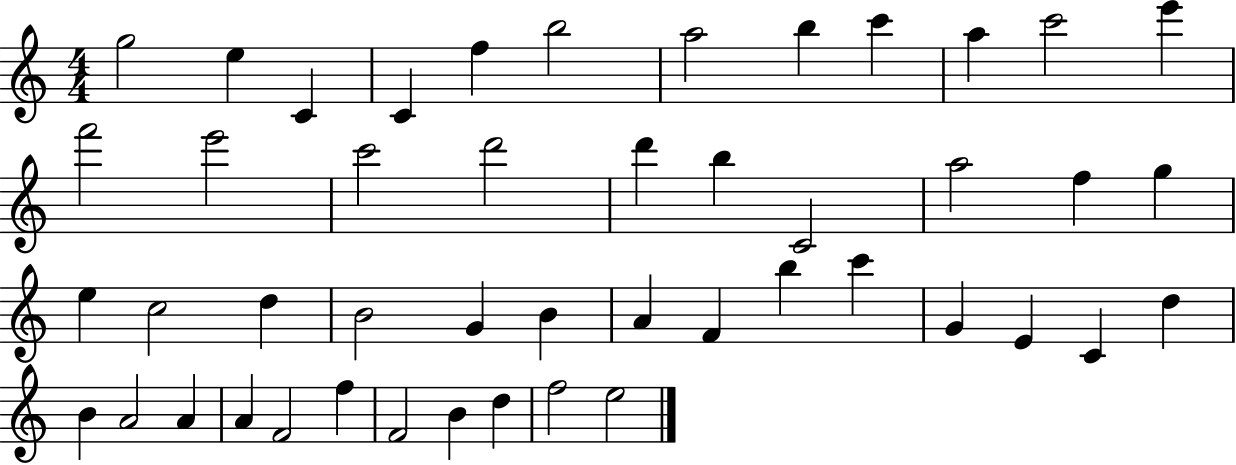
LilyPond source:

{
  \clef treble
  \numericTimeSignature
  \time 4/4
  \key c \major
  g''2 e''4 c'4 | c'4 f''4 b''2 | a''2 b''4 c'''4 | a''4 c'''2 e'''4 | \break f'''2 e'''2 | c'''2 d'''2 | d'''4 b''4 c'2 | a''2 f''4 g''4 | \break e''4 c''2 d''4 | b'2 g'4 b'4 | a'4 f'4 b''4 c'''4 | g'4 e'4 c'4 d''4 | \break b'4 a'2 a'4 | a'4 f'2 f''4 | f'2 b'4 d''4 | f''2 e''2 | \break \bar "|."
}